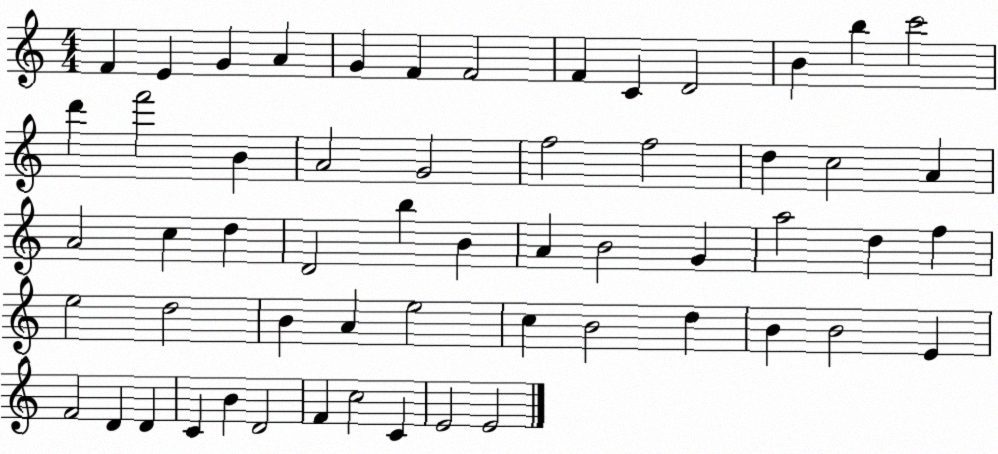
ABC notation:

X:1
T:
M:4/4
L:1/8
K:C
F2 E2 G2 A2 | G2 F2 F4 | F2 C2 D4 | B2 b2 c'4 |
d'2 f'4 B2 | A4 G4 | f4 f4 | d2 c4 A2 |
A4 c2 d2 | D4 b2 B2 | A2 B4 G2 | a4 d2 f2 |
e4 d4 | B2 A2 e4 | c2 B4 d2 | B2 B4 E2 |
F4 D2 D2 | C2 B2 D4 | F2 c4 C2 | E4 E4 |]